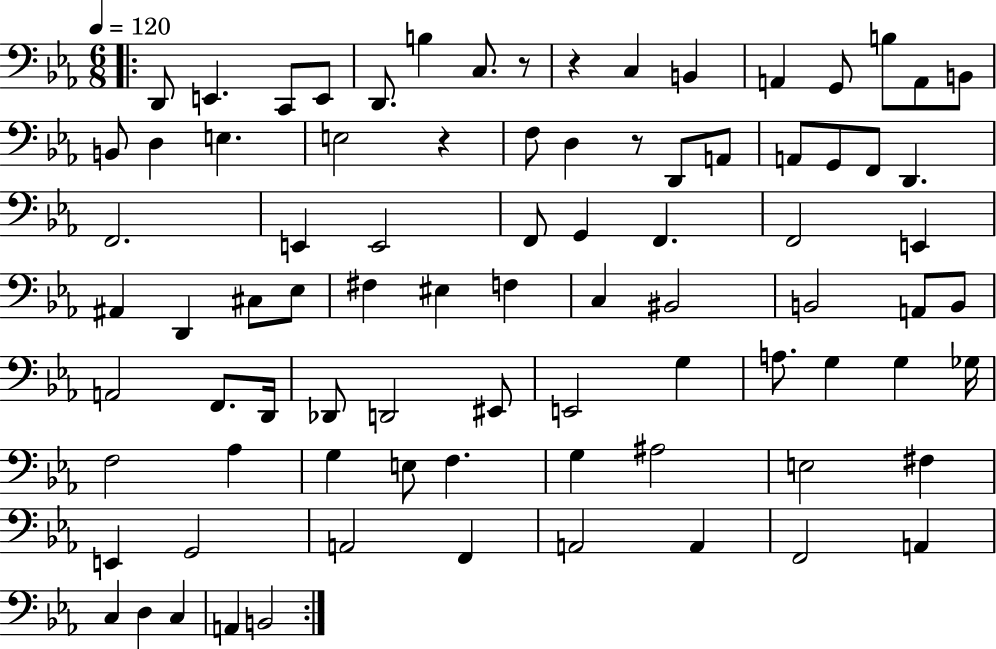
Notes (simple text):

D2/e E2/q. C2/e E2/e D2/e. B3/q C3/e. R/e R/q C3/q B2/q A2/q G2/e B3/e A2/e B2/e B2/e D3/q E3/q. E3/h R/q F3/e D3/q R/e D2/e A2/e A2/e G2/e F2/e D2/q. F2/h. E2/q E2/h F2/e G2/q F2/q. F2/h E2/q A#2/q D2/q C#3/e Eb3/e F#3/q E#3/q F3/q C3/q B#2/h B2/h A2/e B2/e A2/h F2/e. D2/s Db2/e D2/h E#2/e E2/h G3/q A3/e. G3/q G3/q Gb3/s F3/h Ab3/q G3/q E3/e F3/q. G3/q A#3/h E3/h F#3/q E2/q G2/h A2/h F2/q A2/h A2/q F2/h A2/q C3/q D3/q C3/q A2/q B2/h